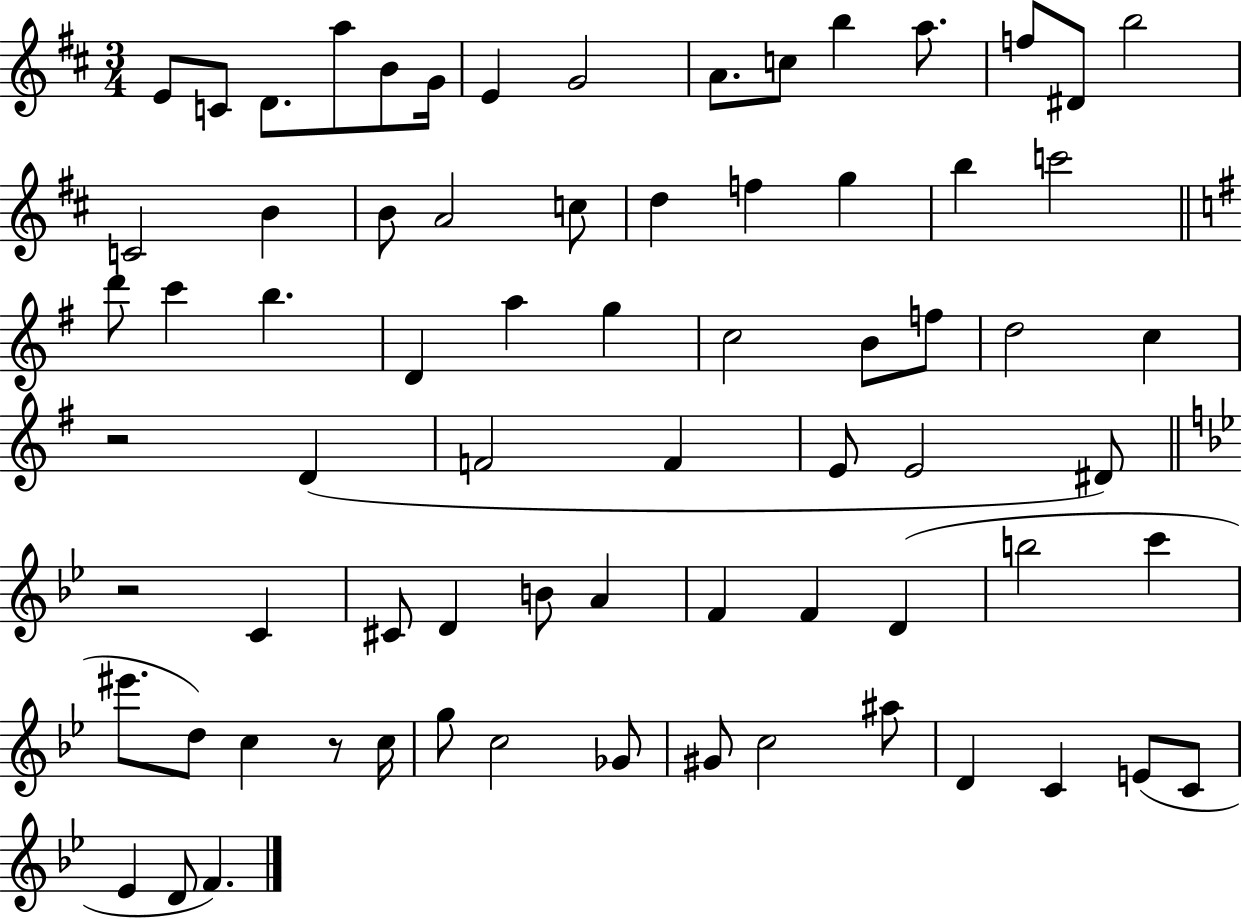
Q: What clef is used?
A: treble